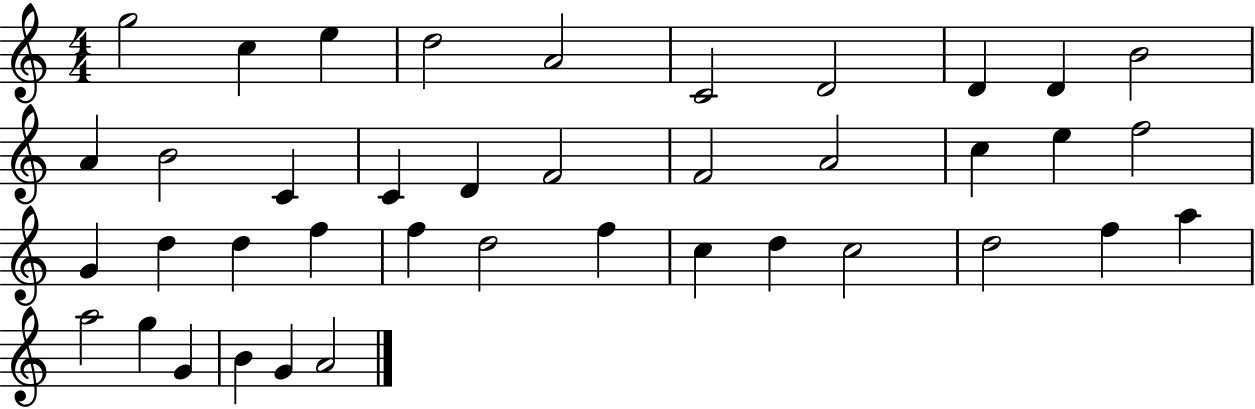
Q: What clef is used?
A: treble